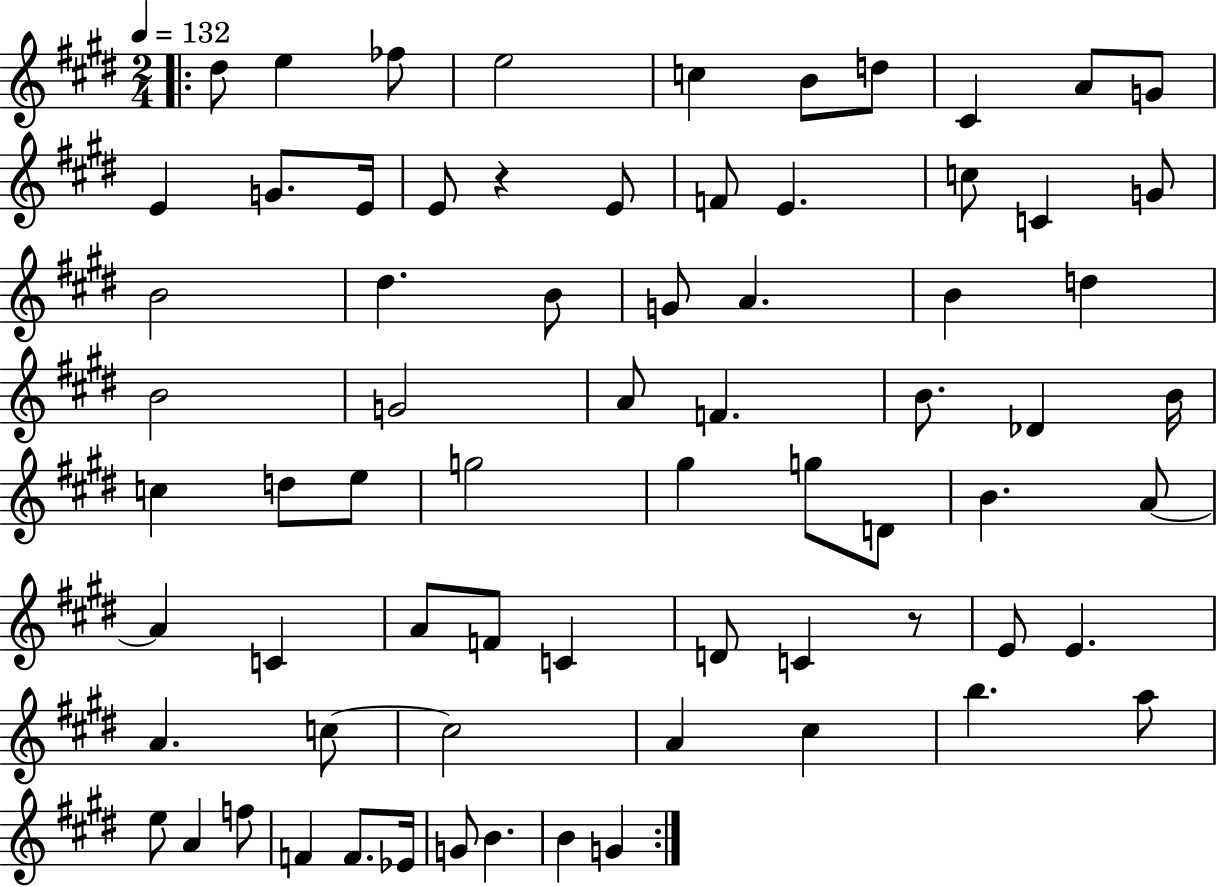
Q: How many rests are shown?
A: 2